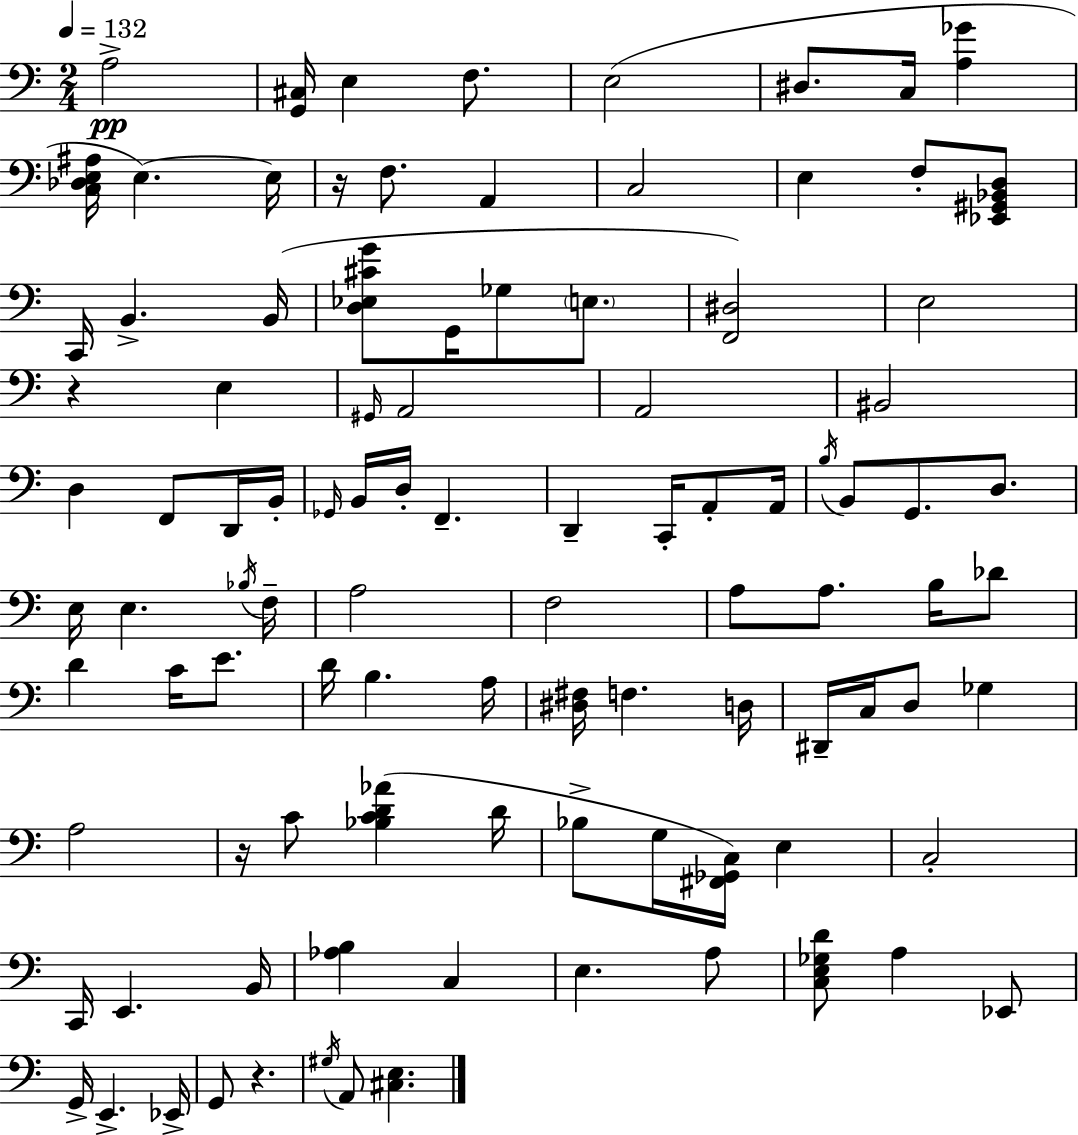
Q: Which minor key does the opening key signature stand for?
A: A minor